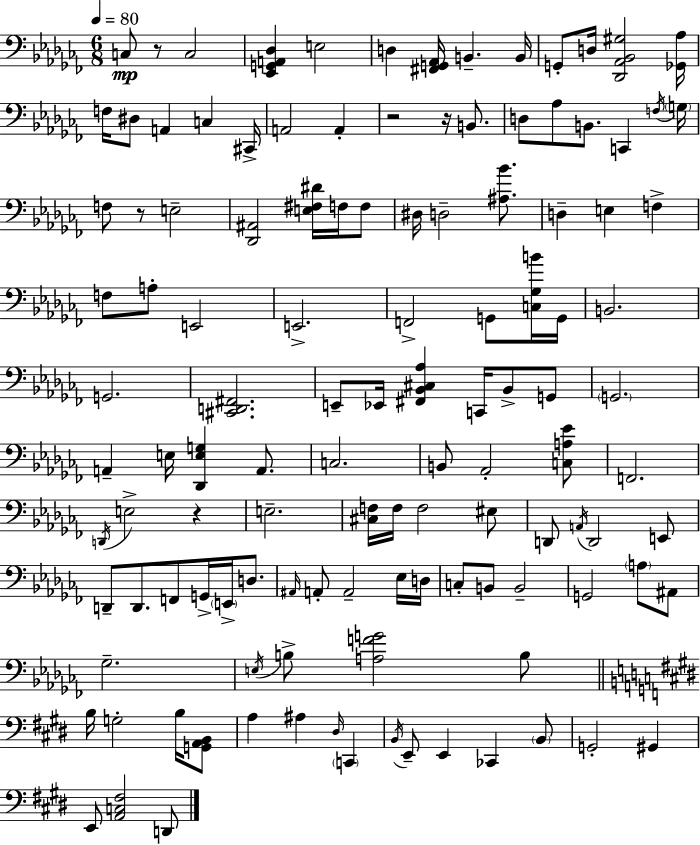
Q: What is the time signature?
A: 6/8